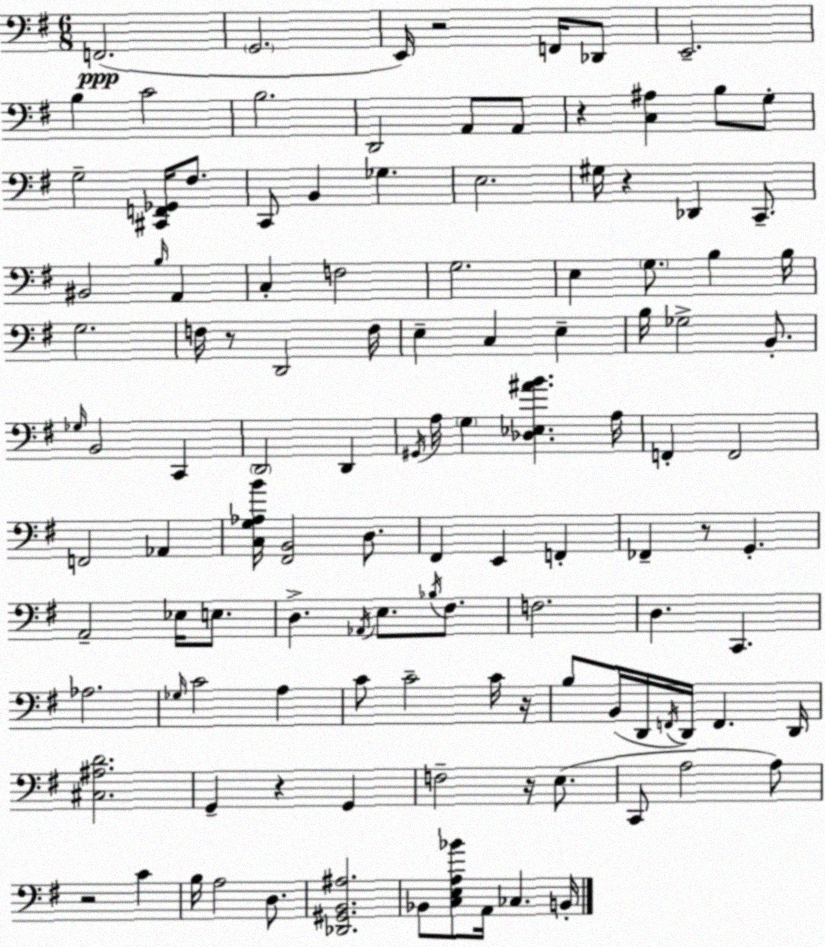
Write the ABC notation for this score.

X:1
T:
M:6/8
L:1/8
K:G clef=bass
(!ppp!=F,,6 | G,,6 | E,,/2) z4 =F,,/2 _D,, | !tenuto!E,,6 |
B,2 C4 | B,6 | D,,4 A,, A,, | z2 [C,^A,]2 B, .G, |
!tenuto!G,4 [^C,,=F,,_G,,]/2 ^F,3/2 | C,, B,,2 _G,3 | E,6 | ^G,/2 z2 _D,,2 !tenuto!C,,3/2 |
^B,,4 {=B,/2} A,,2 | .C,2 =F,4 | G,6 | E,2 G,3/2 B,2 B,/2 |
G,6 | =F,/2 z D,,4 =F,/2 | !tenuto!E,2 C,2 !tenuto!E,2 | B,/2 !accent!_G,4 .B,,3/2 |
{_G,/2} B,,4 C,,2 | D,,4 D,,2 | {/^G,,/2} A,/2 =G,2 [_D,_E,^AB]3 =A,/2 | .=F,,2 =F,,4 |
=F,,4 _A,,2 | [C,G,_A,B]/2 [F,,B,,]4 D,3/2 | F,,2 E,,2 .=F,,2 | !tenuto!_F,,2 z .G,,3 |
!tenuto!A,,4 _E,/2 =E,3/2 | !accent!D,3 {/_A,,/2} E,3/2 {/_B,/2} F,3/2 | =F,6 | D,3 C,,3 |
_A,6 | {_G,/2} C4 A,2 | C !tenuto!C4 C/2 z/2 | B, (B,,/2 D,,/2 {/=F,,/2} D,,/2) =F,,3 D,,/2 |
[^C,^A,D]6 | !tenuto!G,,2 z2 G,,2 | !tenuto!=F,4 z/2 (E,3/2 | C,, A,4 A,) |
z4 C2 | B,/2 A,4 D,3/2 | [_D,,^G,,B,,^A,]6 | _B,, [C,E,A,_B] A,,/2 _C,3 .=B,,/2 |]